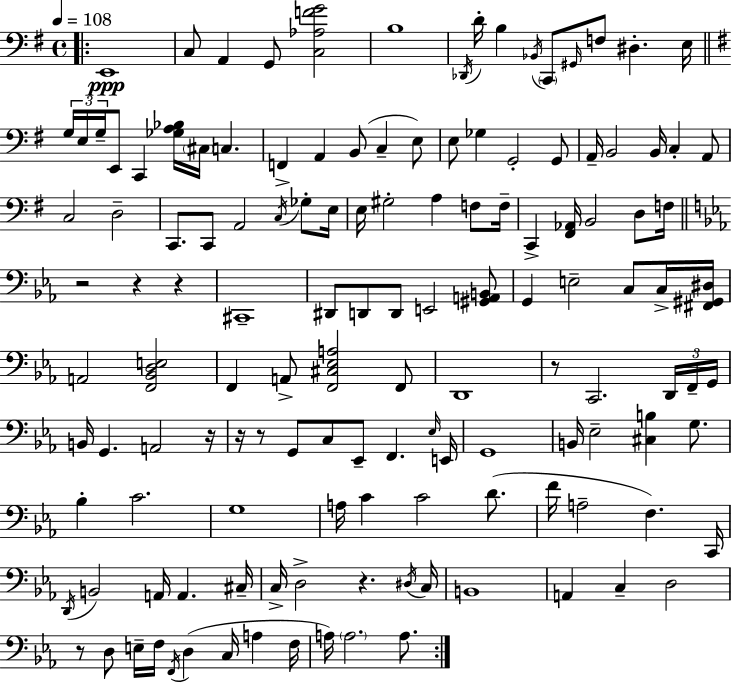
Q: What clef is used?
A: bass